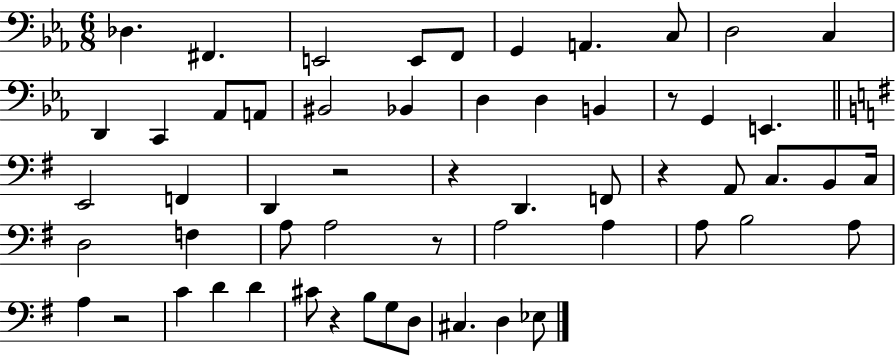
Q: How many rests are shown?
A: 7